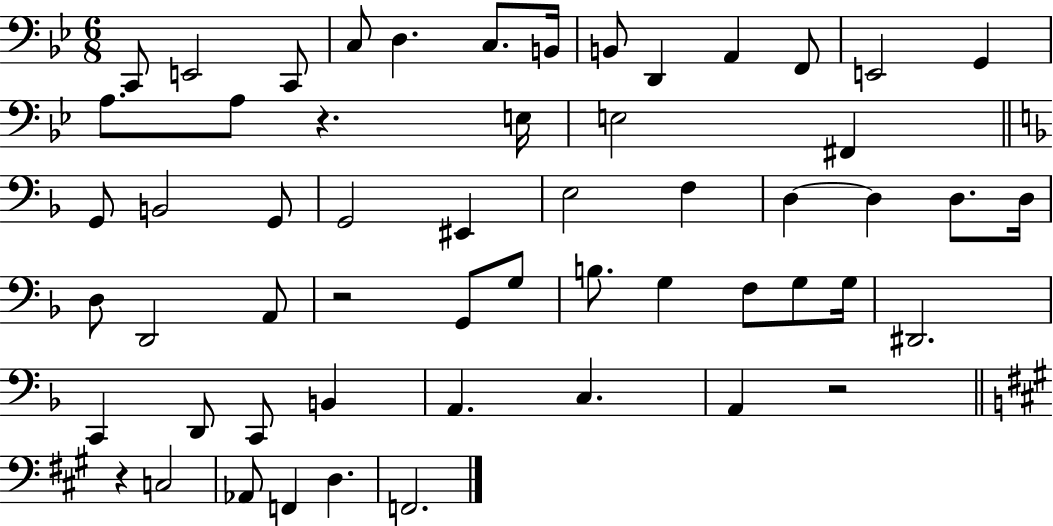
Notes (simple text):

C2/e E2/h C2/e C3/e D3/q. C3/e. B2/s B2/e D2/q A2/q F2/e E2/h G2/q A3/e. A3/e R/q. E3/s E3/h F#2/q G2/e B2/h G2/e G2/h E#2/q E3/h F3/q D3/q D3/q D3/e. D3/s D3/e D2/h A2/e R/h G2/e G3/e B3/e. G3/q F3/e G3/e G3/s D#2/h. C2/q D2/e C2/e B2/q A2/q. C3/q. A2/q R/h R/q C3/h Ab2/e F2/q D3/q. F2/h.